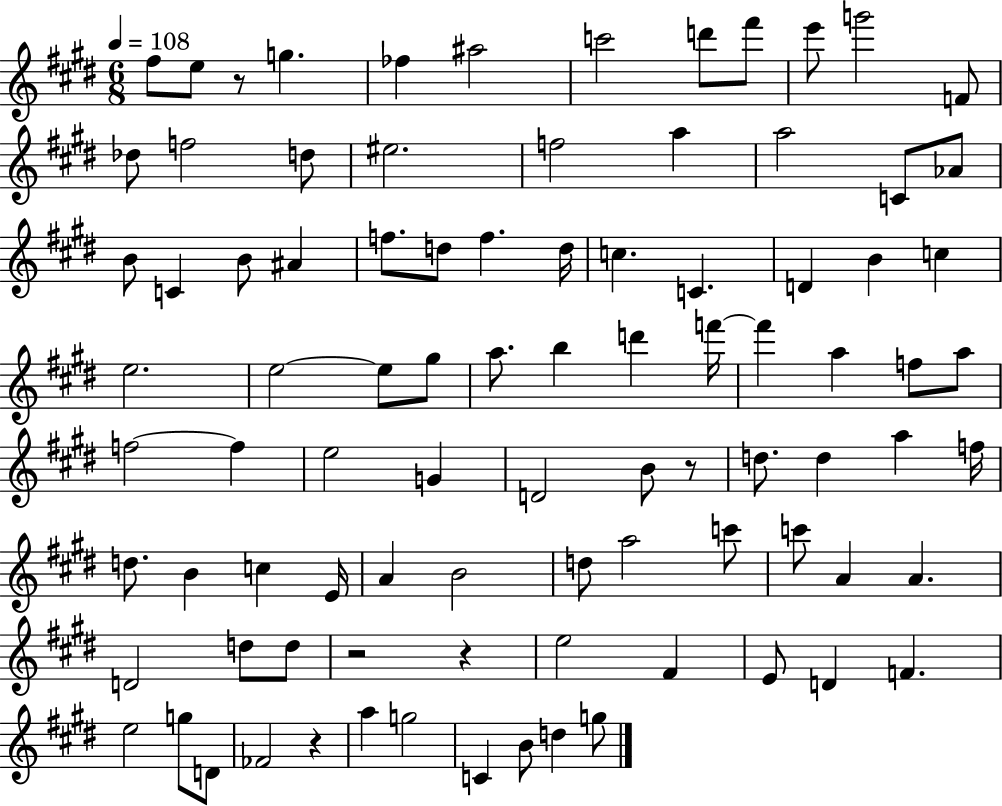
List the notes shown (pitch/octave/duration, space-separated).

F#5/e E5/e R/e G5/q. Fb5/q A#5/h C6/h D6/e F#6/e E6/e G6/h F4/e Db5/e F5/h D5/e E#5/h. F5/h A5/q A5/h C4/e Ab4/e B4/e C4/q B4/e A#4/q F5/e. D5/e F5/q. D5/s C5/q. C4/q. D4/q B4/q C5/q E5/h. E5/h E5/e G#5/e A5/e. B5/q D6/q F6/s F6/q A5/q F5/e A5/e F5/h F5/q E5/h G4/q D4/h B4/e R/e D5/e. D5/q A5/q F5/s D5/e. B4/q C5/q E4/s A4/q B4/h D5/e A5/h C6/e C6/e A4/q A4/q. D4/h D5/e D5/e R/h R/q E5/h F#4/q E4/e D4/q F4/q. E5/h G5/e D4/e Fb4/h R/q A5/q G5/h C4/q B4/e D5/q G5/e